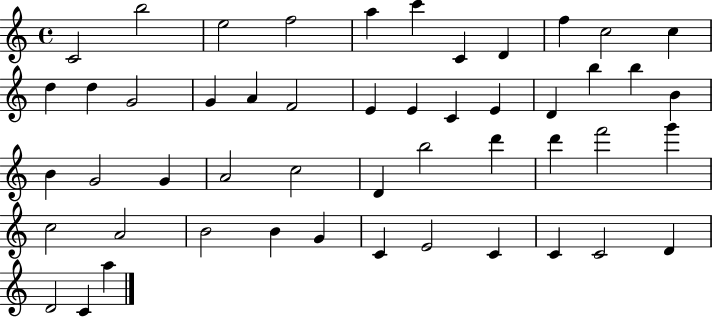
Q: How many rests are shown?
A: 0